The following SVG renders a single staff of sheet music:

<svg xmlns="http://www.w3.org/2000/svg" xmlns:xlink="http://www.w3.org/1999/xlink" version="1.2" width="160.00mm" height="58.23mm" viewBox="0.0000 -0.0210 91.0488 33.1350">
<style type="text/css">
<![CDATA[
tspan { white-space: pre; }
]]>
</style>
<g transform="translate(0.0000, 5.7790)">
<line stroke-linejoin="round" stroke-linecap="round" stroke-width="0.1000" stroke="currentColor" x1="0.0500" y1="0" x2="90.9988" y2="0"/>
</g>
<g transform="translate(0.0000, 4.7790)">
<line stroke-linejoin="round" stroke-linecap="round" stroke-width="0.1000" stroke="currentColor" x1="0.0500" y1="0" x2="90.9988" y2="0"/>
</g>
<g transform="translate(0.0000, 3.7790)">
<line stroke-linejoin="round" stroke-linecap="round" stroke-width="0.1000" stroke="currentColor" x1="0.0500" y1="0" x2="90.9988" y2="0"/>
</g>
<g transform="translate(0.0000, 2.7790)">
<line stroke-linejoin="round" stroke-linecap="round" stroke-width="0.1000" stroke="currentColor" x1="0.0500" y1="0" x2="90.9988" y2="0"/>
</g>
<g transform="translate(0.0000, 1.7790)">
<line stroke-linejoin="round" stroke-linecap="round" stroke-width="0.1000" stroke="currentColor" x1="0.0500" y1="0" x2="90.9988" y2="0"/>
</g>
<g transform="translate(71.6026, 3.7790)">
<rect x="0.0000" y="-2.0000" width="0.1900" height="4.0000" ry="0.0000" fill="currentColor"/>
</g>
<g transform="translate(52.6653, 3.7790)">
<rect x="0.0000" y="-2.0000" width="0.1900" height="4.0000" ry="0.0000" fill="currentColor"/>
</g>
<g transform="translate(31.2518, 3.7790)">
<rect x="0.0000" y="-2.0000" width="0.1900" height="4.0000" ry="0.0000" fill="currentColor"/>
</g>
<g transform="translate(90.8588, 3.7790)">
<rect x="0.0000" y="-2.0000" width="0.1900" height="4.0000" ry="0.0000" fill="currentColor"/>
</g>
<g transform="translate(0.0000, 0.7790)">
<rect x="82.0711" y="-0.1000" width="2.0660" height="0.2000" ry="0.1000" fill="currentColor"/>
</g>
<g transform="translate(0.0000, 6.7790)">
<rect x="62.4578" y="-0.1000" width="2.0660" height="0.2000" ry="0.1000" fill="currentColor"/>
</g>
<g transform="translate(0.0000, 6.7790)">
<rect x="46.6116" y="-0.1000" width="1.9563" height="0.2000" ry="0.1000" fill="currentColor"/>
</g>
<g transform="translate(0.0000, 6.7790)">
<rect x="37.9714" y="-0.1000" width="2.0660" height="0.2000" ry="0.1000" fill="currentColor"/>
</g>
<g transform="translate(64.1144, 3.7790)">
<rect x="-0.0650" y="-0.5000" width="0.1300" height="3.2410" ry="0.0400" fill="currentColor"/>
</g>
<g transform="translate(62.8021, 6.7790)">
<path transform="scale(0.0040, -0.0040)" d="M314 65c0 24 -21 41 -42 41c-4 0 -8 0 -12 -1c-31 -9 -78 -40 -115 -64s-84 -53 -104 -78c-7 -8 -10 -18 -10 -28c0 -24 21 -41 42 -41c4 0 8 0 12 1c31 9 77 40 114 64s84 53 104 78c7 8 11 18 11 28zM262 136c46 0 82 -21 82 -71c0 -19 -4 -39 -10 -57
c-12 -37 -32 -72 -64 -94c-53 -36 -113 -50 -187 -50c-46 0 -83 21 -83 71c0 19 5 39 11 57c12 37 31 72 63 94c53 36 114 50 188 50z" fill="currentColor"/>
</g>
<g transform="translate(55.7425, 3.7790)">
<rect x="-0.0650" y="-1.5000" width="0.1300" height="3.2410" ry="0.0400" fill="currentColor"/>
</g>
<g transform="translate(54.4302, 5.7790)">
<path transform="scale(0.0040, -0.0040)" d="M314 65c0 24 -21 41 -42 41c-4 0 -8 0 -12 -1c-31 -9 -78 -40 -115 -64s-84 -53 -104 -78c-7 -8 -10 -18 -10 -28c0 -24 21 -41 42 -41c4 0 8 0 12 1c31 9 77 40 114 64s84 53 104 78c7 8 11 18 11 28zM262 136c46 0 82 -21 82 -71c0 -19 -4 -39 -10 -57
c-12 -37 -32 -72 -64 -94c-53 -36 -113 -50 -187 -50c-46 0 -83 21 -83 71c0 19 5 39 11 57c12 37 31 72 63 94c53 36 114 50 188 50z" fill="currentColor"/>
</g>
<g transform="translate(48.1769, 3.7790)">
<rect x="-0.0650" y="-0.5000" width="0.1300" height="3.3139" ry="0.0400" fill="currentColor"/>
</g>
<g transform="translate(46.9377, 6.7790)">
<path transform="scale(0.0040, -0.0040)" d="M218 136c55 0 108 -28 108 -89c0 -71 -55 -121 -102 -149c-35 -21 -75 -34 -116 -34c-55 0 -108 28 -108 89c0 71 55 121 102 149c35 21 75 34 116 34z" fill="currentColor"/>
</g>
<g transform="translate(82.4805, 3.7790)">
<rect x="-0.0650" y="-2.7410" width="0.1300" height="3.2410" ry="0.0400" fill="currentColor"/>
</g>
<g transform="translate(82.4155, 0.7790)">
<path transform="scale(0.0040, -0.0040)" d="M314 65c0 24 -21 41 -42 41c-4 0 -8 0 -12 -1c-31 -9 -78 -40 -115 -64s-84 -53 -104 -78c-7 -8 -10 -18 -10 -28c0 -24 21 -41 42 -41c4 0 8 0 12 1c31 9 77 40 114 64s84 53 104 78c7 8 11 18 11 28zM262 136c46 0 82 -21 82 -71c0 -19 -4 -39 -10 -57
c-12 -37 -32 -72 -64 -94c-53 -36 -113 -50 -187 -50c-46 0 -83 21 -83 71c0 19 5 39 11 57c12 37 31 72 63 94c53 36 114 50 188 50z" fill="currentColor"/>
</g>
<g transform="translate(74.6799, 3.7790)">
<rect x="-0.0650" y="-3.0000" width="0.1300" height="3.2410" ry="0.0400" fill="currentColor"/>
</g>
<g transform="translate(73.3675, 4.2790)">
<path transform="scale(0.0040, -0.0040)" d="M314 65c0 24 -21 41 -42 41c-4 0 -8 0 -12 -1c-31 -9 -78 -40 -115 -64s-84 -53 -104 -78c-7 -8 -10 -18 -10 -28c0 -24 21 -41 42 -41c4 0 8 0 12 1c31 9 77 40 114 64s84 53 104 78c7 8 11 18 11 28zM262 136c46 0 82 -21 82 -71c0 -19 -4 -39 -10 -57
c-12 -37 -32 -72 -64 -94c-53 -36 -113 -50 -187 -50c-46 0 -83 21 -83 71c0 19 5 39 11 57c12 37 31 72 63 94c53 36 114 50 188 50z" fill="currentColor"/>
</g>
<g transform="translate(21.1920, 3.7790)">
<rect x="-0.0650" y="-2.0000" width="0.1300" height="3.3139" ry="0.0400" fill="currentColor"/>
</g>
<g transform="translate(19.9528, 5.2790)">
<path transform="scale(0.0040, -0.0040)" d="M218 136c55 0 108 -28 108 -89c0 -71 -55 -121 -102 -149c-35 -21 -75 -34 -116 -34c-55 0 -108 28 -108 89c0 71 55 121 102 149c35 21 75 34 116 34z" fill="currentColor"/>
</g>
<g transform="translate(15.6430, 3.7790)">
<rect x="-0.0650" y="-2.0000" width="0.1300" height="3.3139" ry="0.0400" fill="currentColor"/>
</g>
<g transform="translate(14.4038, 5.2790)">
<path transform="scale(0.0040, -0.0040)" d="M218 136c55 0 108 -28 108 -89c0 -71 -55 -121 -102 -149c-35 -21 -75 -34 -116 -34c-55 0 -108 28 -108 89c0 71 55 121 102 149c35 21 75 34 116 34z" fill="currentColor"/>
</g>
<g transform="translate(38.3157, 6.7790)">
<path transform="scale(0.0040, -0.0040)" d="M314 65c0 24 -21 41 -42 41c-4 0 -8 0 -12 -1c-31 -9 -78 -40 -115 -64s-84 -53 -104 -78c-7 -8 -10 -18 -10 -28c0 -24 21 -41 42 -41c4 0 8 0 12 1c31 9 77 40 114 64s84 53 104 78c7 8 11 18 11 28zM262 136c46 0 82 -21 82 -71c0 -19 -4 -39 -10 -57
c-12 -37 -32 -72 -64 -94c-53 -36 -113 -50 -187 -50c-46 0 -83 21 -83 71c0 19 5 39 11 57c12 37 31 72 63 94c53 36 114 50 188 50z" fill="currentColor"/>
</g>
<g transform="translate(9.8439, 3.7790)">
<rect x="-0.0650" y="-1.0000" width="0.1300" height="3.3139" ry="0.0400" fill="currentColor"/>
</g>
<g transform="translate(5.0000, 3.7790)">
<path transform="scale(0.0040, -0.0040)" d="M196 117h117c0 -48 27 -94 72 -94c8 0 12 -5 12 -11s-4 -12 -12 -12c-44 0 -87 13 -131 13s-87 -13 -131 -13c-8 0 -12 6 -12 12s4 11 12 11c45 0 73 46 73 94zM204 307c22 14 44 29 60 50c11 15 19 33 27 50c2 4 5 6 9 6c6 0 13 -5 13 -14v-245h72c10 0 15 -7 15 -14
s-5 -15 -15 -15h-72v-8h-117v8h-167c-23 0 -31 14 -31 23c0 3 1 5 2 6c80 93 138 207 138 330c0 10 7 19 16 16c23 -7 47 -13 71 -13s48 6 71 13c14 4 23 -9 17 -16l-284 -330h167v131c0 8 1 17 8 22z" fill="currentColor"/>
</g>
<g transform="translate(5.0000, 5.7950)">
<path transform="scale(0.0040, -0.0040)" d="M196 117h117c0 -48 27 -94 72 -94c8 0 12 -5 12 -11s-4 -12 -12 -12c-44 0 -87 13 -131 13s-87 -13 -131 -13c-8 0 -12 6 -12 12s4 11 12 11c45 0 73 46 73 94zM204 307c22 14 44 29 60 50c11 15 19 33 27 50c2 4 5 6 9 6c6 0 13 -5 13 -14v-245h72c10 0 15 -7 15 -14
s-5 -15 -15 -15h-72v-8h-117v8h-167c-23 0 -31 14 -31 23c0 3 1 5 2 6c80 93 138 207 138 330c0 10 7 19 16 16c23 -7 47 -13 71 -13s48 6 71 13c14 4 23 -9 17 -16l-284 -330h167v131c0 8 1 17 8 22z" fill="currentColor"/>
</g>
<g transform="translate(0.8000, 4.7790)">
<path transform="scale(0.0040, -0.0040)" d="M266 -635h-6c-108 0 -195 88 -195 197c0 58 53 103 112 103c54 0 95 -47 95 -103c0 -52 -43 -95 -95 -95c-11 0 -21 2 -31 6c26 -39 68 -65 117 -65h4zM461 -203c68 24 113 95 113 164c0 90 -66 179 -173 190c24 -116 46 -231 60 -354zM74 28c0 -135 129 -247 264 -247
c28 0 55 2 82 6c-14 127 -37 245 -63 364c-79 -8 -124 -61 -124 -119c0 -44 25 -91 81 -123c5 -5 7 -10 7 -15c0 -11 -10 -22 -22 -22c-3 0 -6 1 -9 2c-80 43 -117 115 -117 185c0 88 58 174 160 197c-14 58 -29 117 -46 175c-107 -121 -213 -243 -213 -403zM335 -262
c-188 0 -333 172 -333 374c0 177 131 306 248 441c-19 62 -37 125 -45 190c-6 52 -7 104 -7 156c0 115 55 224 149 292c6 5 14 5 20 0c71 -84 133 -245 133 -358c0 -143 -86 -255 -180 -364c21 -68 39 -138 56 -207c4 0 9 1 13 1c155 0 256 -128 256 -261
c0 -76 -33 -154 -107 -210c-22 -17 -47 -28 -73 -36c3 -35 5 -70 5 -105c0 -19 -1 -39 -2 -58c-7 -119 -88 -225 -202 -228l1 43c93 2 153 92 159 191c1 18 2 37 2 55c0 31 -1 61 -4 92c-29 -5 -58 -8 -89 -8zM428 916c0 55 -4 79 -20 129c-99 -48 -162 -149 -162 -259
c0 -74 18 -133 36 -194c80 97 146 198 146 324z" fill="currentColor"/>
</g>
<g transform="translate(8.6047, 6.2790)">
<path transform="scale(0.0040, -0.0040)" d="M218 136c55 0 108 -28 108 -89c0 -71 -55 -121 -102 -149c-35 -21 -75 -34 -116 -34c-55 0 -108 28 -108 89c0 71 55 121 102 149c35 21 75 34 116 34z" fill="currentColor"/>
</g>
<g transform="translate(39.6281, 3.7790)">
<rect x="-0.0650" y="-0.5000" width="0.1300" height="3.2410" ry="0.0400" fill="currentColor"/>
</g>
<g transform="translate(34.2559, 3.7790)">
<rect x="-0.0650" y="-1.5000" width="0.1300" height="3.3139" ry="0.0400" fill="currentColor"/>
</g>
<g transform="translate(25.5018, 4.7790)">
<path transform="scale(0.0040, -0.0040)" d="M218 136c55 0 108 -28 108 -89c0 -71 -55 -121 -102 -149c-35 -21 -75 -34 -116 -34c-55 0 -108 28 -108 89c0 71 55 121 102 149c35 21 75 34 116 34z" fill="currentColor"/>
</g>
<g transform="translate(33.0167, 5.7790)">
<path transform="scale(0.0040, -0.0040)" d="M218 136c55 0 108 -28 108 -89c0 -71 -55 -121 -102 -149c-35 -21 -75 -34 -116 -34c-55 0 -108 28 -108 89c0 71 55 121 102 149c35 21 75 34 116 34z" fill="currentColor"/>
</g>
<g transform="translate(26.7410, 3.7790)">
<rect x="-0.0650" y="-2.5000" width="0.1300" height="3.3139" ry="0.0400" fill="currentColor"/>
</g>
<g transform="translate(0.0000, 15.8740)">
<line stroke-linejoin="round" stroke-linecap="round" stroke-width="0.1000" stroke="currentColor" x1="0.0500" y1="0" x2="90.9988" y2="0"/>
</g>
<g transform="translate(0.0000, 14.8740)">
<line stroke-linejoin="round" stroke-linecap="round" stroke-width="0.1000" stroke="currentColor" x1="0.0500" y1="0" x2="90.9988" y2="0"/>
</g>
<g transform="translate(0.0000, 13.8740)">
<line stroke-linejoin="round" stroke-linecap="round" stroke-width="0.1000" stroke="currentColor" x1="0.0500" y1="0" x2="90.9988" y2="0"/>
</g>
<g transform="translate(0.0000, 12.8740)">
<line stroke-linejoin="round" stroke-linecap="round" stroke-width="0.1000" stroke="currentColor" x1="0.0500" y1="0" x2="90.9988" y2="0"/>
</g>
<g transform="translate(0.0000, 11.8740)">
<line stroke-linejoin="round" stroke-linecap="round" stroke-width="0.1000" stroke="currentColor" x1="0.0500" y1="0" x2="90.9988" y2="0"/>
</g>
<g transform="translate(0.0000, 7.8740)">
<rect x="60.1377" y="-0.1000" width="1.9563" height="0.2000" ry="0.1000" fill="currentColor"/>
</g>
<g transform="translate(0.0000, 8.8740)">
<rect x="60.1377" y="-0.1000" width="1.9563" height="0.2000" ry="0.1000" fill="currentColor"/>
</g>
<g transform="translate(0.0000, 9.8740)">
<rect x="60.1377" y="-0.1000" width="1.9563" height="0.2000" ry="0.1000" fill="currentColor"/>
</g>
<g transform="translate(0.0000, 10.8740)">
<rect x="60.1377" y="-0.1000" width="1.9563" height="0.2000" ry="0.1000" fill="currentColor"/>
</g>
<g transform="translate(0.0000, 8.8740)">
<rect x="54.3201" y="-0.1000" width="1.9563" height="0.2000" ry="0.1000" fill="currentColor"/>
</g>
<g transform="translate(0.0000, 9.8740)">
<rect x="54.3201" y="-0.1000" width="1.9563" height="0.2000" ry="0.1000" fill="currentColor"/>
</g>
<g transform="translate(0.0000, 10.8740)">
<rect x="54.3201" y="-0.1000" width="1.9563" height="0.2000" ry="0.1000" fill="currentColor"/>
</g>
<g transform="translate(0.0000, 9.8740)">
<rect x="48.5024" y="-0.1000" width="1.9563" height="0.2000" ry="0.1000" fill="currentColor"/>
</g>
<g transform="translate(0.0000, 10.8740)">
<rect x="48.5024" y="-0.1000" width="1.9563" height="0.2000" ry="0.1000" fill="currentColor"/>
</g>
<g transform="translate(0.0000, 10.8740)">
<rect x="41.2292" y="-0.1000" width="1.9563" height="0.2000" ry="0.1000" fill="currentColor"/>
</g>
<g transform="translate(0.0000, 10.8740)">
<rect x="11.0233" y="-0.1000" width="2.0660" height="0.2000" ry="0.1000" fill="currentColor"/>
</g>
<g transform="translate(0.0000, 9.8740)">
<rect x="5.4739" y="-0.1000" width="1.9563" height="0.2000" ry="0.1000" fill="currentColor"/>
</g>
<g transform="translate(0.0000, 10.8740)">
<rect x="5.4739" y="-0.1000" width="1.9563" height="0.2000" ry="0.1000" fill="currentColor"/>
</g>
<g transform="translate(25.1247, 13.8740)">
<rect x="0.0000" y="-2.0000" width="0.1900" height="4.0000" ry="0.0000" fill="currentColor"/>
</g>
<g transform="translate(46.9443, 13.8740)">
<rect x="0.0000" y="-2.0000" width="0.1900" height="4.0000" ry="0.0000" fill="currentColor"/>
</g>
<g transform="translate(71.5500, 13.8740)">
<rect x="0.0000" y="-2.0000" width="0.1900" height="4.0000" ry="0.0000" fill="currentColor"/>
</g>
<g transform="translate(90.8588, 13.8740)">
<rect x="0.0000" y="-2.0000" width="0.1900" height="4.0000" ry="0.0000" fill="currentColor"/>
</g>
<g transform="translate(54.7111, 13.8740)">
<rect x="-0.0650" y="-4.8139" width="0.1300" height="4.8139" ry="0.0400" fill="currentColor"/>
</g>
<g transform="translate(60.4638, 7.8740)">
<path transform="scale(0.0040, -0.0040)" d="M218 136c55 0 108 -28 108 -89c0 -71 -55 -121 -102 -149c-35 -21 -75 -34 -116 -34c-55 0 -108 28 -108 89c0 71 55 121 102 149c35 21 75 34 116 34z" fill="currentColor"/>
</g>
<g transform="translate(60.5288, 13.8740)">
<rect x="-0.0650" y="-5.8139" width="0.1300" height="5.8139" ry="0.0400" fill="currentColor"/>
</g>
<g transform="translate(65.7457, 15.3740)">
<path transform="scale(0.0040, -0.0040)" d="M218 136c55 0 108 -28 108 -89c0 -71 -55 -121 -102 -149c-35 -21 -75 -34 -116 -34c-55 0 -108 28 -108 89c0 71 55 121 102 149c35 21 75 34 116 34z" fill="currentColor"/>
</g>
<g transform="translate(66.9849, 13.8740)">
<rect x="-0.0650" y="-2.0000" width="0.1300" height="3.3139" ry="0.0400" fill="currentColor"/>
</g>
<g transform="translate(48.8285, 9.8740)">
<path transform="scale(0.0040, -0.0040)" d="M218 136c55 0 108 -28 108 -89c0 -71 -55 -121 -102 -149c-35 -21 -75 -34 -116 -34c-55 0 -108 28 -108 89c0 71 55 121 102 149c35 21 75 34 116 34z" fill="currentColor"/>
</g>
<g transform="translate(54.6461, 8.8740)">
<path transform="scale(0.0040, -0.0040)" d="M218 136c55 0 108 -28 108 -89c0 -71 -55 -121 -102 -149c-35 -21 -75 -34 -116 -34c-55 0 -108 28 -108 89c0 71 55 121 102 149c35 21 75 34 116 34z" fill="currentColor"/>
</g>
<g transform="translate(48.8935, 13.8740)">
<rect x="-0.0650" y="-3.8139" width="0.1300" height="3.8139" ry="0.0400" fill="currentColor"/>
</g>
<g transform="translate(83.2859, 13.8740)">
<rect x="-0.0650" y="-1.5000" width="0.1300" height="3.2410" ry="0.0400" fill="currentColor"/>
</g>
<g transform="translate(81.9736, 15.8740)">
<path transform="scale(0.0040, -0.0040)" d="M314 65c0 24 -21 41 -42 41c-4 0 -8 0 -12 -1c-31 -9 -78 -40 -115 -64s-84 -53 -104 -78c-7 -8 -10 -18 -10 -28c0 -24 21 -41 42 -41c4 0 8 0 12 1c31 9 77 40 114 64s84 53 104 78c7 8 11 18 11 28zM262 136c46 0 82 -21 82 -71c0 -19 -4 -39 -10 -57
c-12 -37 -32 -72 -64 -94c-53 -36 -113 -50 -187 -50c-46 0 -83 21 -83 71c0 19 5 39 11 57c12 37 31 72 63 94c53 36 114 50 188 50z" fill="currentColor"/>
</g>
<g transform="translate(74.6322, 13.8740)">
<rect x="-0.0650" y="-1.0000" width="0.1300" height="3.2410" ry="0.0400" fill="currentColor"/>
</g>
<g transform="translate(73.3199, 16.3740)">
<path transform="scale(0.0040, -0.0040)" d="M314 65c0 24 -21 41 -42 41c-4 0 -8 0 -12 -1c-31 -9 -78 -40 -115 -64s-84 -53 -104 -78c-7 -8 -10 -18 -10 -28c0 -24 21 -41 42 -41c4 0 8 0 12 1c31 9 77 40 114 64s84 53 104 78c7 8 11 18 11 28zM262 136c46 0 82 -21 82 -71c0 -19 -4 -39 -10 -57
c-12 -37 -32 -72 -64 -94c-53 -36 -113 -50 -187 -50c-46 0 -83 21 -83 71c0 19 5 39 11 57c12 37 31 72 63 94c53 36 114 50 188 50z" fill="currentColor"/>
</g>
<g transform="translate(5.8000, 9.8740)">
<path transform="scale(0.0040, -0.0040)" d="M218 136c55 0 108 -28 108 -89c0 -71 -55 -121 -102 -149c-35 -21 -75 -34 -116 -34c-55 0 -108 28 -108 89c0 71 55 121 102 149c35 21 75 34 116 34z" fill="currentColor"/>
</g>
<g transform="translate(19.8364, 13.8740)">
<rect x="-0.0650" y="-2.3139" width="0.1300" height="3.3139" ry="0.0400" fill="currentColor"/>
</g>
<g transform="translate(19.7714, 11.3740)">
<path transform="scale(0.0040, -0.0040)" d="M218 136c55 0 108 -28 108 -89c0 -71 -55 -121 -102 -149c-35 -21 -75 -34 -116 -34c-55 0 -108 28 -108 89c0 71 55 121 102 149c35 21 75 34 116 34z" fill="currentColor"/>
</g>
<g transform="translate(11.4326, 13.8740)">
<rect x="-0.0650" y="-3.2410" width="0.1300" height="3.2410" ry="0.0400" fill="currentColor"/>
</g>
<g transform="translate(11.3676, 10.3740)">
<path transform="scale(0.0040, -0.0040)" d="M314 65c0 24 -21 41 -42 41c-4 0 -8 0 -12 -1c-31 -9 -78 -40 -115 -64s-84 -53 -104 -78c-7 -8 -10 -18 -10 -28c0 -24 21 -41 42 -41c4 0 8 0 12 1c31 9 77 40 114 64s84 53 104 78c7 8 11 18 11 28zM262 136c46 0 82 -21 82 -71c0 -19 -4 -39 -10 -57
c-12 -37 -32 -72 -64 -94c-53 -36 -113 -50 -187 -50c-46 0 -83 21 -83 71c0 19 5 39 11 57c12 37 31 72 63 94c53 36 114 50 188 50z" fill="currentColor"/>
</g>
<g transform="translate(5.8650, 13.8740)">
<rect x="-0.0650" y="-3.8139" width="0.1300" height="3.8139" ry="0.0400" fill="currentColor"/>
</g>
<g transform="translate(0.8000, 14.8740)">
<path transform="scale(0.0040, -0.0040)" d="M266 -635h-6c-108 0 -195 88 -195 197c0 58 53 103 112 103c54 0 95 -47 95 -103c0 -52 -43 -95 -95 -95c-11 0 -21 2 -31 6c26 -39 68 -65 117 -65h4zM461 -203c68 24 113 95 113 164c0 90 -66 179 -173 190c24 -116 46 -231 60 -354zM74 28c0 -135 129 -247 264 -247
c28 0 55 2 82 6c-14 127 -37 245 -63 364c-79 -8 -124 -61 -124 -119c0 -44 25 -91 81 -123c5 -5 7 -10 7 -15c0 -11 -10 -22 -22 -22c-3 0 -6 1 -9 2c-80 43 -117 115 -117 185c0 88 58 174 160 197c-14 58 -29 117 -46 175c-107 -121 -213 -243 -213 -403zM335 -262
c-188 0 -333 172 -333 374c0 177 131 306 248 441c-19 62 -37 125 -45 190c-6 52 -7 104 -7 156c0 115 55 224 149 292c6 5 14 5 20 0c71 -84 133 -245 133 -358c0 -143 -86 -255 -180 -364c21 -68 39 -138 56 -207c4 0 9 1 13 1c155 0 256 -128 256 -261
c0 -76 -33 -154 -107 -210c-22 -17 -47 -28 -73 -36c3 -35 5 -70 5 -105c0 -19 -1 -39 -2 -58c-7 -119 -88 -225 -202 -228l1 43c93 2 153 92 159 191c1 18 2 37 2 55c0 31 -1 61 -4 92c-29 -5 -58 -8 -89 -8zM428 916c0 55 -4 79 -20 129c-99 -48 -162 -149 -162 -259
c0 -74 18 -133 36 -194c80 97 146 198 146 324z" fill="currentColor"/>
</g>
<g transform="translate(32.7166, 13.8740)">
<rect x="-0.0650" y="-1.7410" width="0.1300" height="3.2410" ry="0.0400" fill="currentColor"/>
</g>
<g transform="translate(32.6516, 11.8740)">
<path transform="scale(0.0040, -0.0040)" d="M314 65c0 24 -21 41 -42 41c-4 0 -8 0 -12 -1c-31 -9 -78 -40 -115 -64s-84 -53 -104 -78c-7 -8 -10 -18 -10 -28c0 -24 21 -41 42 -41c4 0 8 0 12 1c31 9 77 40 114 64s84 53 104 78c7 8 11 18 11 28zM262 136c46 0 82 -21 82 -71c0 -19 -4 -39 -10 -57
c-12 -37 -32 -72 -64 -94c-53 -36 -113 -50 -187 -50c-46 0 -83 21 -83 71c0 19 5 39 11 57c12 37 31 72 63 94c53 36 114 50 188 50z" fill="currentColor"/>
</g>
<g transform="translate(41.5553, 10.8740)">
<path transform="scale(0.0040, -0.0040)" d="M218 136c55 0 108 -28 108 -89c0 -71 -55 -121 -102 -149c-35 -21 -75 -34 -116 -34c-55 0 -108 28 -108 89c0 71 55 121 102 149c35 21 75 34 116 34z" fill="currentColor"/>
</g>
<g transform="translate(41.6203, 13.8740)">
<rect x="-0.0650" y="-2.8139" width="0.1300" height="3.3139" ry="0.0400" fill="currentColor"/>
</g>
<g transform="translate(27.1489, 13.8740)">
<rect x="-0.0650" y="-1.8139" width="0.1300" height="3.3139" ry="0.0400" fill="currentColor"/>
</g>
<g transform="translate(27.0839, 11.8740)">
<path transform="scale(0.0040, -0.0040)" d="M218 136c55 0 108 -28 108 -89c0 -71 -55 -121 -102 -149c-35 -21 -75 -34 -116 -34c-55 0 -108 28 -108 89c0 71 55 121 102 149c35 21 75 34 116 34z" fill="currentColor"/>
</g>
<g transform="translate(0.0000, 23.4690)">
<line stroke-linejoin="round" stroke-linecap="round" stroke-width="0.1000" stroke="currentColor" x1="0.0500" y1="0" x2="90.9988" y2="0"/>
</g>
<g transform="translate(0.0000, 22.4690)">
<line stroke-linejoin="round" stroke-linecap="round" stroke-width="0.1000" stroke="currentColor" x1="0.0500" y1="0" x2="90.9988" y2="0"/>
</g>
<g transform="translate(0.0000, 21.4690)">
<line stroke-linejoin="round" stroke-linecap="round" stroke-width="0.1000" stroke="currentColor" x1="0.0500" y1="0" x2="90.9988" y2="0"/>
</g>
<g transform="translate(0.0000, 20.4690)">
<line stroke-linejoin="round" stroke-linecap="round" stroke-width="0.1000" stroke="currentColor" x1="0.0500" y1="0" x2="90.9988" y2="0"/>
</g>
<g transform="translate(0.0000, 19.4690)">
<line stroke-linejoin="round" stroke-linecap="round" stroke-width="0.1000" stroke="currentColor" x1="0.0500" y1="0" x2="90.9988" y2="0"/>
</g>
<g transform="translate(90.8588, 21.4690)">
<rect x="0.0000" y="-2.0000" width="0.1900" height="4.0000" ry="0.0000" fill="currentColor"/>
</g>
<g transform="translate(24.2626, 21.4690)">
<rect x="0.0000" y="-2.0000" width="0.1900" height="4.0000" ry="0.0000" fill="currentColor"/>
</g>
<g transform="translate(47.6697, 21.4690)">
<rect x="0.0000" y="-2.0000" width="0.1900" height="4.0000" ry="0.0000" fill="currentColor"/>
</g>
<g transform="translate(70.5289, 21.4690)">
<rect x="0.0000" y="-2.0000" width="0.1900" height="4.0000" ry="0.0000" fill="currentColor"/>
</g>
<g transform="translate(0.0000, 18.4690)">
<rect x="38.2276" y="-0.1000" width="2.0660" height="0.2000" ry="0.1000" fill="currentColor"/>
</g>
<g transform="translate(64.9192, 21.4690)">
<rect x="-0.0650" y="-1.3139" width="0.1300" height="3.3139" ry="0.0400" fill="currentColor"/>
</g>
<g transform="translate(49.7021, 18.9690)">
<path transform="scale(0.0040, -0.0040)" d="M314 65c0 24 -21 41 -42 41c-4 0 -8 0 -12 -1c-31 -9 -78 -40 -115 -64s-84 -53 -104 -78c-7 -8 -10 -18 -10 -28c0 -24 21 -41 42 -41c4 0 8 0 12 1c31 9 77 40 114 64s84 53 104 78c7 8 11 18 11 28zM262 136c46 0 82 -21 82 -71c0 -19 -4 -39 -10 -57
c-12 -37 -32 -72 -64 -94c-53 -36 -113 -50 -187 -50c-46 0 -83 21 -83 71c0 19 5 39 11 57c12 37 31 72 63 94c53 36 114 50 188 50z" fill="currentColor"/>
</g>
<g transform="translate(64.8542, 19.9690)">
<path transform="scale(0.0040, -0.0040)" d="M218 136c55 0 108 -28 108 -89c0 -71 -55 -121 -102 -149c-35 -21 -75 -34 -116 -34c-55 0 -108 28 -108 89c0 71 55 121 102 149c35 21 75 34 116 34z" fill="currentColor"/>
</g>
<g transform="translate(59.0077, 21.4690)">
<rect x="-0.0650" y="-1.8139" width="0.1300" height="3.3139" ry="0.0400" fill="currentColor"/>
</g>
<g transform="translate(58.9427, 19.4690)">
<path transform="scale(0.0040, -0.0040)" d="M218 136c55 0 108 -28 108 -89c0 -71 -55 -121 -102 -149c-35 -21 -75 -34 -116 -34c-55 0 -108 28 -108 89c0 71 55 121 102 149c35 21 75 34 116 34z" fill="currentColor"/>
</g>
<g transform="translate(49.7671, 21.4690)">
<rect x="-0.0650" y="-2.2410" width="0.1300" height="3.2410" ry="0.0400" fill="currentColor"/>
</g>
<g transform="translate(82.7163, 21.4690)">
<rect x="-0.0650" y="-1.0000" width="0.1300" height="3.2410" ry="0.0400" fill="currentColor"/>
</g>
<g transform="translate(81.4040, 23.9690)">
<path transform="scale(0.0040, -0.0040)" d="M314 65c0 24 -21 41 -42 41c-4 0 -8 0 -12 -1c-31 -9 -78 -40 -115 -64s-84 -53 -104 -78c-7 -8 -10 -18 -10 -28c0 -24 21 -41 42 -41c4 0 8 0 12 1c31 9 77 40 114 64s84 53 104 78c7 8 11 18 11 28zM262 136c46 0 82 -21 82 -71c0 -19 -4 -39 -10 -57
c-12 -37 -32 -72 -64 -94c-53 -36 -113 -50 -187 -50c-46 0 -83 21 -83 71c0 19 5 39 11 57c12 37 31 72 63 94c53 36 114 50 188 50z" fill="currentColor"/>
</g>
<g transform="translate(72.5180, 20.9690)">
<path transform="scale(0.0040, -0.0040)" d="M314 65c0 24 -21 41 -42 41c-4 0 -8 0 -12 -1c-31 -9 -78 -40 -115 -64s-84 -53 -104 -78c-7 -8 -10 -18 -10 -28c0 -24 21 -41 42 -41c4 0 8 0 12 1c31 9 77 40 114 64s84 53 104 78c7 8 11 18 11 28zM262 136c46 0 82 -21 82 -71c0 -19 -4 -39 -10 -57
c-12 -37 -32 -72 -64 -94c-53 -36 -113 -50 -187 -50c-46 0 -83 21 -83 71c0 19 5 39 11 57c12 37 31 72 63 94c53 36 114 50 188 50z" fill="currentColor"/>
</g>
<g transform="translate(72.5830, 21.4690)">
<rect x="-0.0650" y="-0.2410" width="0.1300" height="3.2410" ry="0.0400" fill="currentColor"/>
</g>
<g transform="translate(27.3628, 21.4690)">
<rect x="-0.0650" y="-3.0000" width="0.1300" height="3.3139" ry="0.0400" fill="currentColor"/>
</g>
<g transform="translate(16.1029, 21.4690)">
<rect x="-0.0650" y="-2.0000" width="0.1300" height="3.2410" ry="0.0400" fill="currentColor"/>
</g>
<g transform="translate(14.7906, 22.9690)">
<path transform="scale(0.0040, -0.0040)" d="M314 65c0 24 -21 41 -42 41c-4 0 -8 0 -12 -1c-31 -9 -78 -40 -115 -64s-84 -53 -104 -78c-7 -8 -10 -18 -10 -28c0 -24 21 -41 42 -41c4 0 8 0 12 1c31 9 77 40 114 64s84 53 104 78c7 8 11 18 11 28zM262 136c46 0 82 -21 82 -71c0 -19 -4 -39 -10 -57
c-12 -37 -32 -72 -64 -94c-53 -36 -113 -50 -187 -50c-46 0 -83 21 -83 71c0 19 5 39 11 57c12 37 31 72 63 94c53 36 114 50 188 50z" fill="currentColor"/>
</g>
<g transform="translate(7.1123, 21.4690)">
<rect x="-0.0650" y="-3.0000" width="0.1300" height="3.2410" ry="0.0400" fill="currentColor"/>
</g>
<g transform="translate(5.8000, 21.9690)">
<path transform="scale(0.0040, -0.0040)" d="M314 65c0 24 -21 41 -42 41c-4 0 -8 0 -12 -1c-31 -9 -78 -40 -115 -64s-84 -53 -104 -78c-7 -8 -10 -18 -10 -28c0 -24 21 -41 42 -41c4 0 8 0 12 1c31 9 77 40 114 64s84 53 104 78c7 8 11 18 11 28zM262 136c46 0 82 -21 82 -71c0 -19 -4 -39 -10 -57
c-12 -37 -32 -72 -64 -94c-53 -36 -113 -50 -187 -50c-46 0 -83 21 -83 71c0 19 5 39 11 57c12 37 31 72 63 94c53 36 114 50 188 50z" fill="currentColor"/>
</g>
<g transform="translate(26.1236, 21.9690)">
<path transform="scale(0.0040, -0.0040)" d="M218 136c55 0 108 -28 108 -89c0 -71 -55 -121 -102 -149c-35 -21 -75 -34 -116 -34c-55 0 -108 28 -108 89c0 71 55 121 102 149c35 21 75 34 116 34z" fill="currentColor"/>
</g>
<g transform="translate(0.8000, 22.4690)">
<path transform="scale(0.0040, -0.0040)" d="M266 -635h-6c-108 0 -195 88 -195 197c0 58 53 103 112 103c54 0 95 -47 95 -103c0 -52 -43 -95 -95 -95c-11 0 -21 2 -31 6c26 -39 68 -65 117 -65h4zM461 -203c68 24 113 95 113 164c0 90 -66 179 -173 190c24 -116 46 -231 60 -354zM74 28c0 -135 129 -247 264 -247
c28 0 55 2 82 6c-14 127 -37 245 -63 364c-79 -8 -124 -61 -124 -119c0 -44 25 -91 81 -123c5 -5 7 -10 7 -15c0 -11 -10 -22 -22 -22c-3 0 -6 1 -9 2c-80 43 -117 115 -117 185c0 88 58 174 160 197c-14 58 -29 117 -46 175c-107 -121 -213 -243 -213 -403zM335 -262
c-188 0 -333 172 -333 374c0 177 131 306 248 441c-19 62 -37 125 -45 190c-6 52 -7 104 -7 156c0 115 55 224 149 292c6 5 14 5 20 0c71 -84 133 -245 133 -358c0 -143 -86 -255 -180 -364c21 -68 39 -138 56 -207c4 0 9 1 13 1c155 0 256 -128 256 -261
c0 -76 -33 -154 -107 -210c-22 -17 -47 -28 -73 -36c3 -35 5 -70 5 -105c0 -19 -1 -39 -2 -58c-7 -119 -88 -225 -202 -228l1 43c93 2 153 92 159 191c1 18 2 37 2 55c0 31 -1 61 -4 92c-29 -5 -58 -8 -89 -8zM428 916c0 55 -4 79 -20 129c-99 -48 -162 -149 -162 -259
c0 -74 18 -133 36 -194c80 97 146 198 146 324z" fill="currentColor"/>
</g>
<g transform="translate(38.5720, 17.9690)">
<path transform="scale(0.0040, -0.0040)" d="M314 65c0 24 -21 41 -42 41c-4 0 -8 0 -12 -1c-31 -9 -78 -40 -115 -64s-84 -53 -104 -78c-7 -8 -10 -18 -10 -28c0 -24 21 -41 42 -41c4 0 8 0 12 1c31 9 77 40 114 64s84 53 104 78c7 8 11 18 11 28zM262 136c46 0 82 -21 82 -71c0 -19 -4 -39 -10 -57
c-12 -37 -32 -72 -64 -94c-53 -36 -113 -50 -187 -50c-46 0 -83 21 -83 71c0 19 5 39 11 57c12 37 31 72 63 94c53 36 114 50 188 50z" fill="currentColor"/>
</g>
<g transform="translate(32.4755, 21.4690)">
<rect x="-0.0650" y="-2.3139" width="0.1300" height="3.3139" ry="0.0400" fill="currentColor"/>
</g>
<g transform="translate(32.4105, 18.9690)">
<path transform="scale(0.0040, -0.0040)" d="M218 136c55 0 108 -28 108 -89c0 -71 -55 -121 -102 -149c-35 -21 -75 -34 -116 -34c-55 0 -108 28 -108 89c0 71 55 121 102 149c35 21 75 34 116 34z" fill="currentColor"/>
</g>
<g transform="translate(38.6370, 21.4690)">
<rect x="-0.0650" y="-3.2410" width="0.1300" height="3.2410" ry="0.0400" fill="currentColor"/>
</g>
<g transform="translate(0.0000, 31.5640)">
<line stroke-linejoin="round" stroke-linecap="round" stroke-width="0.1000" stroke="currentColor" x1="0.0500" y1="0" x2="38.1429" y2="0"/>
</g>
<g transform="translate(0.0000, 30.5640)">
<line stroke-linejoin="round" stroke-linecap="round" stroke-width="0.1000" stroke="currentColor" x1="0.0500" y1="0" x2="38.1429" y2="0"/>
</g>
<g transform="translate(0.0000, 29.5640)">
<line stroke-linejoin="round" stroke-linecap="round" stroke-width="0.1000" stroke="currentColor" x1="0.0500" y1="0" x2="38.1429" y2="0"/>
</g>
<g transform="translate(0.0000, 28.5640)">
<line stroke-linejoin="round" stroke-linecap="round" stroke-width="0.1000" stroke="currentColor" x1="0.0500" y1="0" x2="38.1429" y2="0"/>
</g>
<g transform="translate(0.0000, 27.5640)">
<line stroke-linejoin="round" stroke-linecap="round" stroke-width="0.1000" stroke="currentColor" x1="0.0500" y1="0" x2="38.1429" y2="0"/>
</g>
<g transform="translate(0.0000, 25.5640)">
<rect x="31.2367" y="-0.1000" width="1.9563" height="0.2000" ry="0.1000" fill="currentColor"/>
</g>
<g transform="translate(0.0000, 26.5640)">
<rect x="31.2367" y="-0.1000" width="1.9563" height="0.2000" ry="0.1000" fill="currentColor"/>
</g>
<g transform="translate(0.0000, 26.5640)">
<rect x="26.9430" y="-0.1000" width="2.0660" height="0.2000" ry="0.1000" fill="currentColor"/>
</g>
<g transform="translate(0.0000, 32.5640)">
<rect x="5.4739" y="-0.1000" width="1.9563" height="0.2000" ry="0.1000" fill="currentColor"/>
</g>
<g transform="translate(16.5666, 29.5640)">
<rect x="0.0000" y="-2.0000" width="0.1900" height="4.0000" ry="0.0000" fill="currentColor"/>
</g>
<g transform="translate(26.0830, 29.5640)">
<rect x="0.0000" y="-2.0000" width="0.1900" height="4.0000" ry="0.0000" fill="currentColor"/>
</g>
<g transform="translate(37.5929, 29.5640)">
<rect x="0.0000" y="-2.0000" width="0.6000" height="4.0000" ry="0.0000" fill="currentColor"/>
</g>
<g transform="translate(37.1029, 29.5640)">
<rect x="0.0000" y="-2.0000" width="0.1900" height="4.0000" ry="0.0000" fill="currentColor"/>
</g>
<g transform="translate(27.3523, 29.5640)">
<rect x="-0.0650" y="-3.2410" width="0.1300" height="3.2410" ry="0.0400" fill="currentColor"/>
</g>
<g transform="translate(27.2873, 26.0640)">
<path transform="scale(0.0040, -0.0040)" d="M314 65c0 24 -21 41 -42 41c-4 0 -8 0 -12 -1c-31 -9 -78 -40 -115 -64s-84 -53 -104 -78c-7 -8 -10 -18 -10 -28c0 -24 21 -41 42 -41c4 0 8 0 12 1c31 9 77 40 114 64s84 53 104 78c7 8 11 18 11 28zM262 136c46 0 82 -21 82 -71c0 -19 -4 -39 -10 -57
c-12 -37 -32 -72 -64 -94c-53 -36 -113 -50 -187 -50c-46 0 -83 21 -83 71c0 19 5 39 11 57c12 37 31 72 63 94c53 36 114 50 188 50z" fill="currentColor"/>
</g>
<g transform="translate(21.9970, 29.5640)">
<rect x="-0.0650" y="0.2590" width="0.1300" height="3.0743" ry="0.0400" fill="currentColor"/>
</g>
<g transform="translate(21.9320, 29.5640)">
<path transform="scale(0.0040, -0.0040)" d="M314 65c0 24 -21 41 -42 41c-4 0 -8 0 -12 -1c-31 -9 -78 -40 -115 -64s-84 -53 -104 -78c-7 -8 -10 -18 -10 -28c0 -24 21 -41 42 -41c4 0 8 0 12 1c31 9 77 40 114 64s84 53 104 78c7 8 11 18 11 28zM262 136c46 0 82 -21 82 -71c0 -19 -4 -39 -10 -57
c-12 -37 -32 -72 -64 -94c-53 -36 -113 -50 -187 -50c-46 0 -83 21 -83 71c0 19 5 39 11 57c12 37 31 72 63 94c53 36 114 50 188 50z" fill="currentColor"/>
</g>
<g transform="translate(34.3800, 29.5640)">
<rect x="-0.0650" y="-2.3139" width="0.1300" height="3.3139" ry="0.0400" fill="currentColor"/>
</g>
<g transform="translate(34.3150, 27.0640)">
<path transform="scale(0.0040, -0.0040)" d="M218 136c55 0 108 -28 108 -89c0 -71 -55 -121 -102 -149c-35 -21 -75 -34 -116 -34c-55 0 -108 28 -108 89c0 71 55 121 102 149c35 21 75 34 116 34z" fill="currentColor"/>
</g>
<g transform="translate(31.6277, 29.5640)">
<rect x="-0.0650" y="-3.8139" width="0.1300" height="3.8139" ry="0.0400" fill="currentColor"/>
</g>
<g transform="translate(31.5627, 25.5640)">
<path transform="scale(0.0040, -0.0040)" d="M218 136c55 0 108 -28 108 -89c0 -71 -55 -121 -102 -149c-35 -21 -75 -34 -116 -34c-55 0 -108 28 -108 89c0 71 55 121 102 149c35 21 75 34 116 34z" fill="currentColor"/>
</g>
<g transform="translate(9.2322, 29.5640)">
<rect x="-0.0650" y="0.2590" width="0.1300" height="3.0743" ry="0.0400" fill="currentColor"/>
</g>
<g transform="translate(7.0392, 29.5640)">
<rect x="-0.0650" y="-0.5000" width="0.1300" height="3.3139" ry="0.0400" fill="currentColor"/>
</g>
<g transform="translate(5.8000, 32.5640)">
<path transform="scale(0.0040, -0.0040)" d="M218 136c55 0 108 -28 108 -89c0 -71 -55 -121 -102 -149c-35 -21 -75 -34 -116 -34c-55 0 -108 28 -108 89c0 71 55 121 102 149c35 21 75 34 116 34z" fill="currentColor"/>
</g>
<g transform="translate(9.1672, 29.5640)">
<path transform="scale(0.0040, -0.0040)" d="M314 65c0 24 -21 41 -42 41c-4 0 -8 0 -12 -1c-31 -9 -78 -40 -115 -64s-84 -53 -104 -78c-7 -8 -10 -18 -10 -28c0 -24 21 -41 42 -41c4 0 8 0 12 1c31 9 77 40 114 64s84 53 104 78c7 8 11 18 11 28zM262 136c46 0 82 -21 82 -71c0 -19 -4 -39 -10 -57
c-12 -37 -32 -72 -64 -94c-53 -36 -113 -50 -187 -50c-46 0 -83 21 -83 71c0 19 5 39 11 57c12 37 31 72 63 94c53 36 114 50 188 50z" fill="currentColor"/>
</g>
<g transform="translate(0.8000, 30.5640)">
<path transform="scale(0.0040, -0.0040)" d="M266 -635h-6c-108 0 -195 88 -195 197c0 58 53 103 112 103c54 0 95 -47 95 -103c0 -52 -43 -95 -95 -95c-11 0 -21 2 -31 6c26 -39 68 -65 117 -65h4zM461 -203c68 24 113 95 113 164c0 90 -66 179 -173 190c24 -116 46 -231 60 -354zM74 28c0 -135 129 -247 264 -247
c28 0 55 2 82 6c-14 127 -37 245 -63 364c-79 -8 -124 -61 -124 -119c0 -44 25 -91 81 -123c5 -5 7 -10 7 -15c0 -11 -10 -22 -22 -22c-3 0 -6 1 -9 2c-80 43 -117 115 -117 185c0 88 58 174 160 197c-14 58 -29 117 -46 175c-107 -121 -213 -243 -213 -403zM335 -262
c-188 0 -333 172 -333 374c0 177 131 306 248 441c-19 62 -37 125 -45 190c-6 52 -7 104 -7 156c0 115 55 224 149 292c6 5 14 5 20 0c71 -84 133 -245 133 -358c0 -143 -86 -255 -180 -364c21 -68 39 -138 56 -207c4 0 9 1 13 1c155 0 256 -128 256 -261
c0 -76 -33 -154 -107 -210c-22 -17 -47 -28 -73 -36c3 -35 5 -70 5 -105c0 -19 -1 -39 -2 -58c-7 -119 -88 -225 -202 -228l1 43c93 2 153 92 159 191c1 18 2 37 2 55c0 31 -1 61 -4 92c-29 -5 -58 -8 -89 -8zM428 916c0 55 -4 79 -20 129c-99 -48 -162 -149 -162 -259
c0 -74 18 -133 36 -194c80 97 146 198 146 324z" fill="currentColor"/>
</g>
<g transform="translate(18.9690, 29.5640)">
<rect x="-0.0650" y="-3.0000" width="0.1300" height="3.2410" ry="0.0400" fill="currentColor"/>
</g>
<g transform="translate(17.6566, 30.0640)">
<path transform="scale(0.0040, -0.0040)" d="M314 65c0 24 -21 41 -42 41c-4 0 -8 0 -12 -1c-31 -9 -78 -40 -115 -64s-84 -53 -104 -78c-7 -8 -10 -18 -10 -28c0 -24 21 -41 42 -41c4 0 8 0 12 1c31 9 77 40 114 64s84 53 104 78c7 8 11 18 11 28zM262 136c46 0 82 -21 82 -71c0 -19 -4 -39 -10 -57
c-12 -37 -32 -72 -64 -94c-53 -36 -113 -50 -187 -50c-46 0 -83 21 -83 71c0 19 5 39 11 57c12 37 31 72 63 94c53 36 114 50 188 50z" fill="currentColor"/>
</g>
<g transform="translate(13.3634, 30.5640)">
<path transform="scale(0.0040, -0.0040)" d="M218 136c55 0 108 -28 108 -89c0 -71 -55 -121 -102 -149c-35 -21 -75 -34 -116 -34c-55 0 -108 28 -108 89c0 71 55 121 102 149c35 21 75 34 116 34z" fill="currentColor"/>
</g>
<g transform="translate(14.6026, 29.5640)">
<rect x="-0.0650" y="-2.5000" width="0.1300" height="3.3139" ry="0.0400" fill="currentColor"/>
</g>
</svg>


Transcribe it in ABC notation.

X:1
T:
M:4/4
L:1/8
K:C
D2 F2 F2 G2 | E2 C4 C2 | E4 C4 | A4 a4 |
c'2 b4 g2 | f2 f4 a2 | c'2 e'2 g'2 F2 | D4 E4 |
A4 F4 | A2 g2 b4 | g4 f2 e2 | c4 D4 |
C2 B4 G2 | A4 B4 | b4 c'2 g2 |]